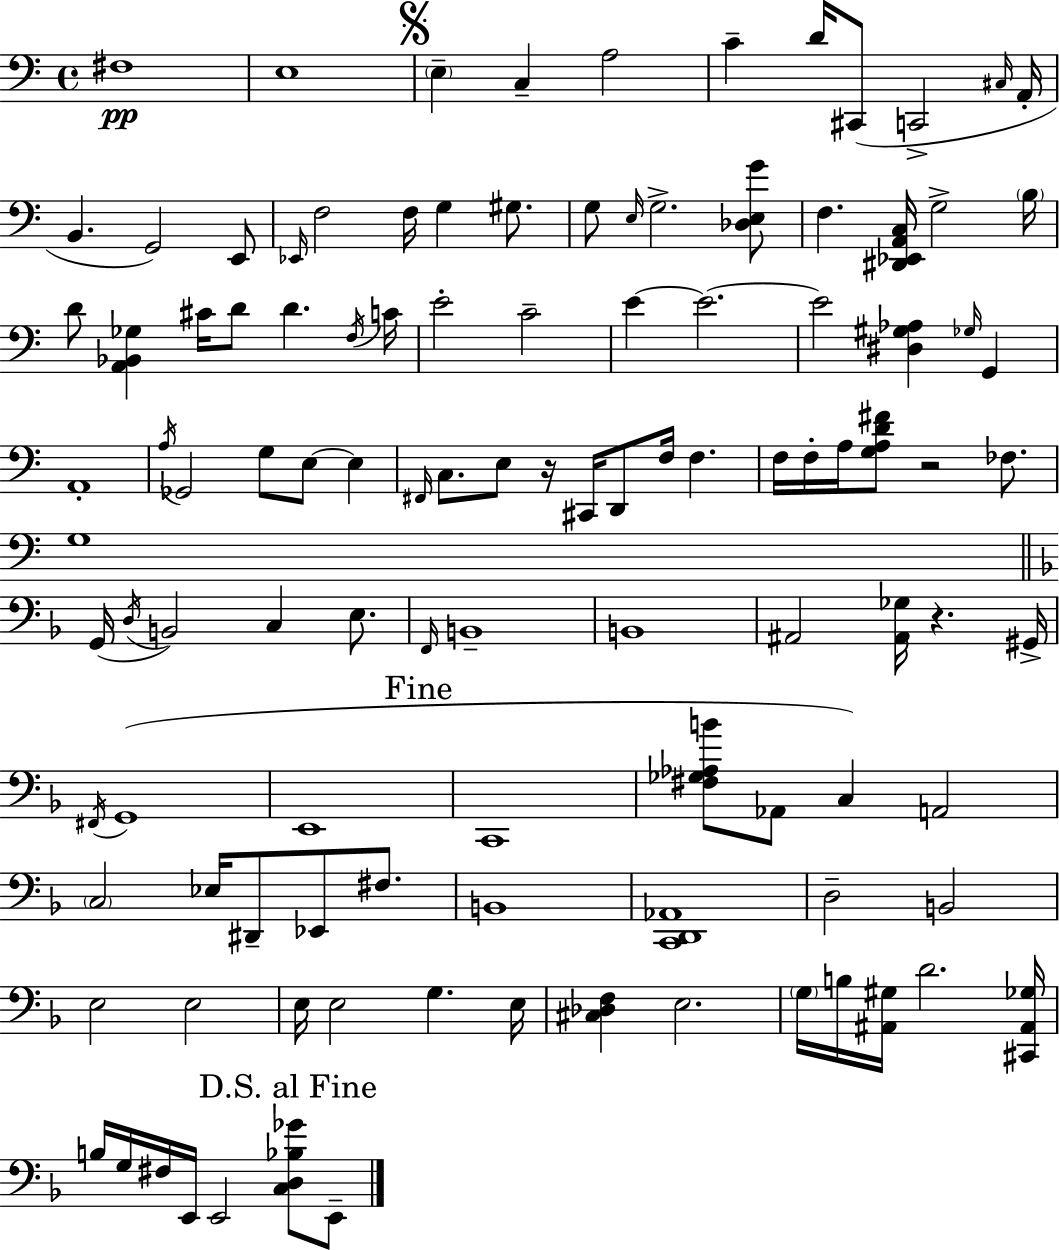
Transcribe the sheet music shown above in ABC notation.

X:1
T:
M:C
L:1/8
K:Am clef=bass
!pp!^F,8 | E,8 !segno!| !tenuto!E,2 !tenuto!C,2 A,4 | !tenuto!C2 D/2 (^C,, !accent!=C,,4 {^C,/2} .A,,/2 |
B,,3 G,,4) E,, | {_E,,/2} F,4 F,/2 G,2 ^G,3/2 | G, {E,/2} !accent!G,6 [_D,E,G] | F,3 [^D,,_E,,A,,C,]/2 !accent!G,4 B,/2 |
D [A,,_B,,_G,]2 ^C/2 D D3 {/F,/2} =C/2 | .E4 !tenuto!C4 | E2- E6- | E4 [^D,^G,_A,]2 {_G,/2} =G,,2 |
.A,,8 | {/A,/2} _G,,4 =G, E,- E,2 | {^F,,/2} C,3/2 E, z/2 ^C,,/2 D,, =F,/2 =F,3 | F,/2 .F,/2 A,/2 [G,A,D^F] z4 _F,3/2 |
G,8 ||
K:F clef=bass
(G,,/2 {/D,/2} =B,,4) C,2 E,3/2 | {F,,/2} !tenuto!=B,,8 | =B,,8 | ^A,,4 [^A,,_G,]/2 z3 !accent!^G,,/2 |
{/^F,,/2} (G,,8 | E,,8 "^Fine"| C,,8 | [^F,_G,_A,=B] _A,, C,2) =A,,4 |
C,4 _E,/2 !tenuto!^D,, _E,, ^F,3/2 | =B,,8 | [C,,D,,_A,,]8 | !tenuto!D,4 =B,,4 |
E,4 E,4 | E,/2 E,4 G,3 E,/2 | [^C,_D,F,]2 E,6 | G,/2 =B,/2 [^A,,^G,]/2 D6 [^C,,^A,,_G,]/2 |
=B,/2 G,/2 ^F,/2 E,,/2 E,,4 [C,D,_B,_G] !tenuto!E,, "^D.S. al Fine"|]